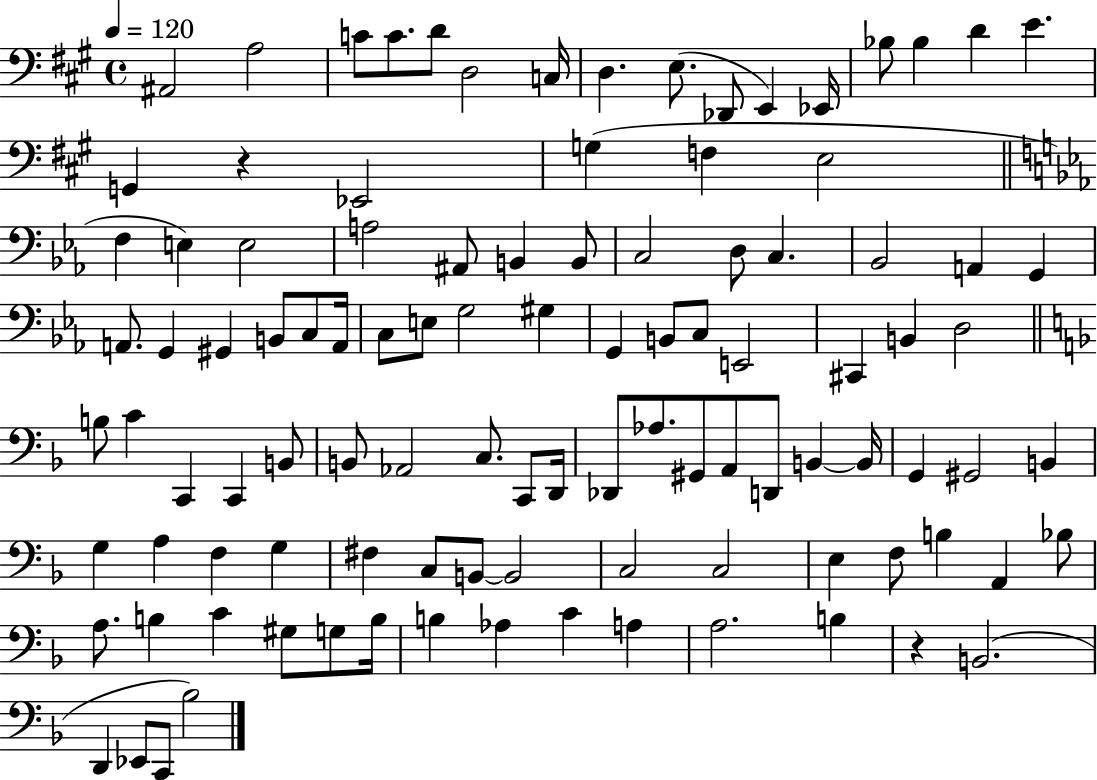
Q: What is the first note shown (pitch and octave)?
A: A#2